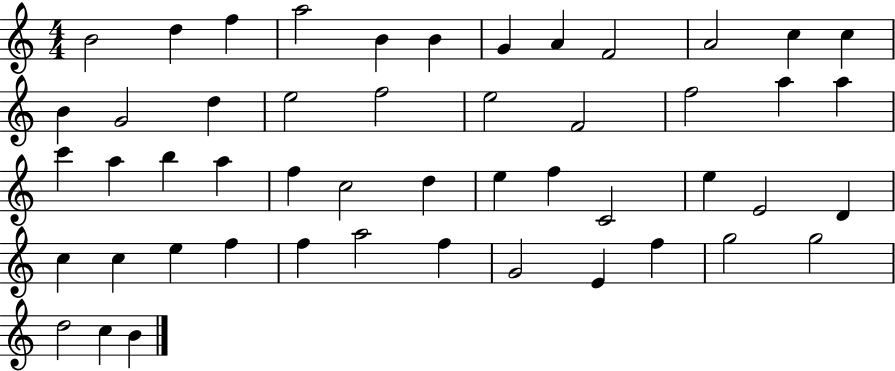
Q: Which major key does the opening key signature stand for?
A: C major